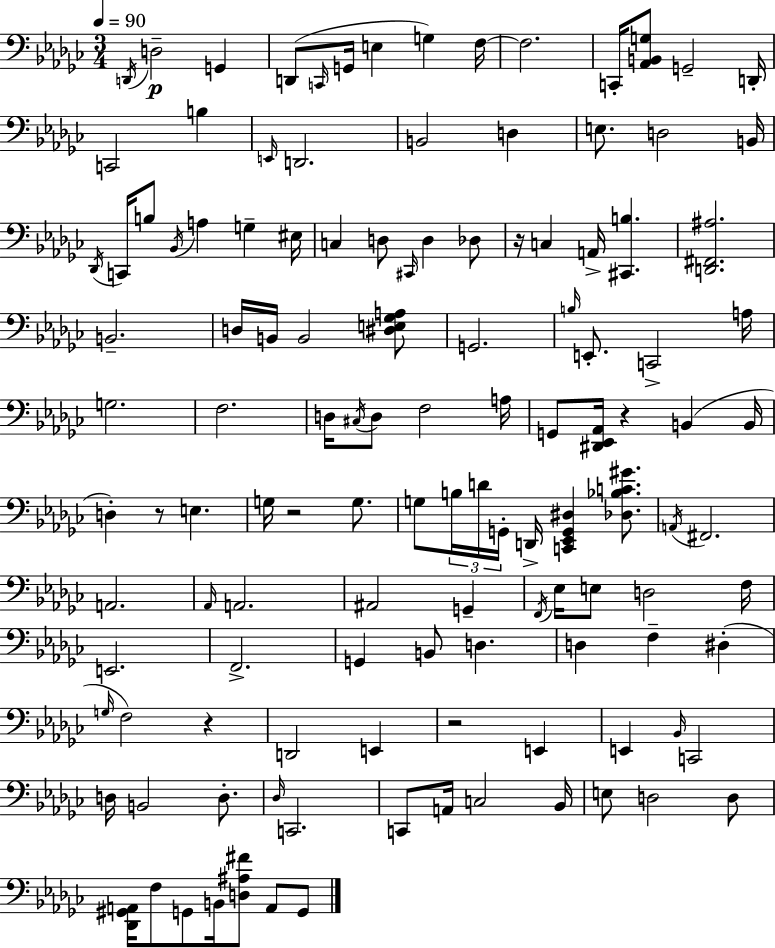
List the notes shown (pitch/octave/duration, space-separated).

{D2/s} D3/h G2/q D2/e {C2/s} G2/s E3/q G3/q F3/s F3/h. C2/s [Ab2,B2,G3]/e G2/h D2/s C2/h B3/q {E2/s} D2/h. B2/h D3/q E3/e. D3/h B2/s {Db2/s} C2/s B3/e {Bb2/s} A3/q G3/q E#3/s C3/q D3/e {C#2/s} D3/q Db3/e R/s C3/q A2/s [C#2,B3]/q. [D2,F#2,A#3]/h. B2/h. D3/s B2/s B2/h [D#3,E3,Gb3,A3]/e G2/h. {B3/s} E2/e. C2/h A3/s G3/h. F3/h. D3/s {C#3/s} D3/e F3/h A3/s G2/e [D#2,Eb2,Ab2]/s R/q B2/q B2/s D3/q R/e E3/q. G3/s R/h G3/e. G3/e 3(B3/s D4/s G2/s) D2/s [C2,Eb2,G2,D#3]/q [Db3,Bb3,C4,G#4]/e. {A2/s} F#2/h. A2/h. {Ab2/s} A2/h. A#2/h G2/q {F2/s} Eb3/s E3/e D3/h F3/s E2/h. F2/h. G2/q B2/e D3/q. D3/q F3/q D#3/q {G3/s} F3/h R/q D2/h E2/q R/h E2/q E2/q {Bb2/s} C2/h D3/s B2/h D3/e. {Db3/s} C2/h. C2/e A2/s C3/h Bb2/s E3/e D3/h D3/e [Db2,G#2,A2]/s F3/e G2/e B2/s [D3,A#3,F#4]/e A2/e G2/e